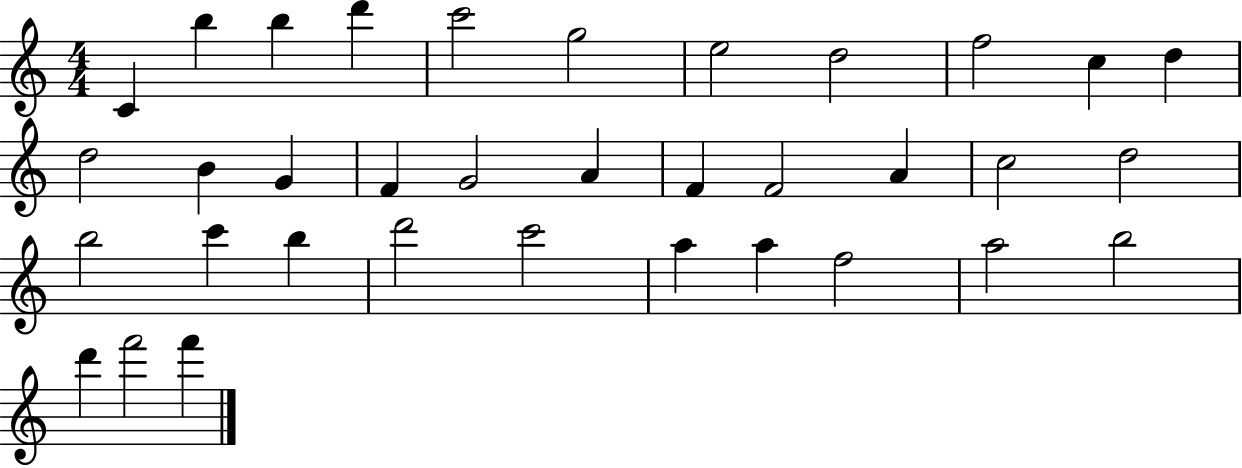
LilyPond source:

{
  \clef treble
  \numericTimeSignature
  \time 4/4
  \key c \major
  c'4 b''4 b''4 d'''4 | c'''2 g''2 | e''2 d''2 | f''2 c''4 d''4 | \break d''2 b'4 g'4 | f'4 g'2 a'4 | f'4 f'2 a'4 | c''2 d''2 | \break b''2 c'''4 b''4 | d'''2 c'''2 | a''4 a''4 f''2 | a''2 b''2 | \break d'''4 f'''2 f'''4 | \bar "|."
}